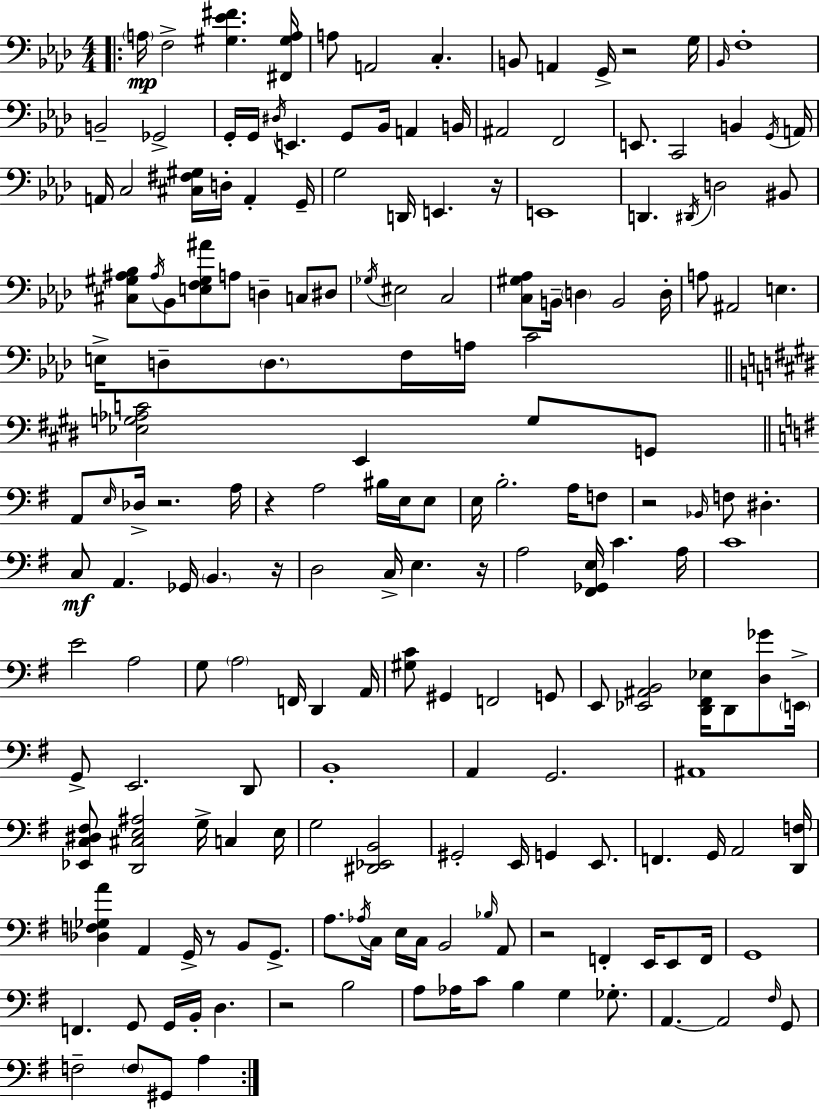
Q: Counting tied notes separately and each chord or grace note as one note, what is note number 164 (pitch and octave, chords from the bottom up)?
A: A3